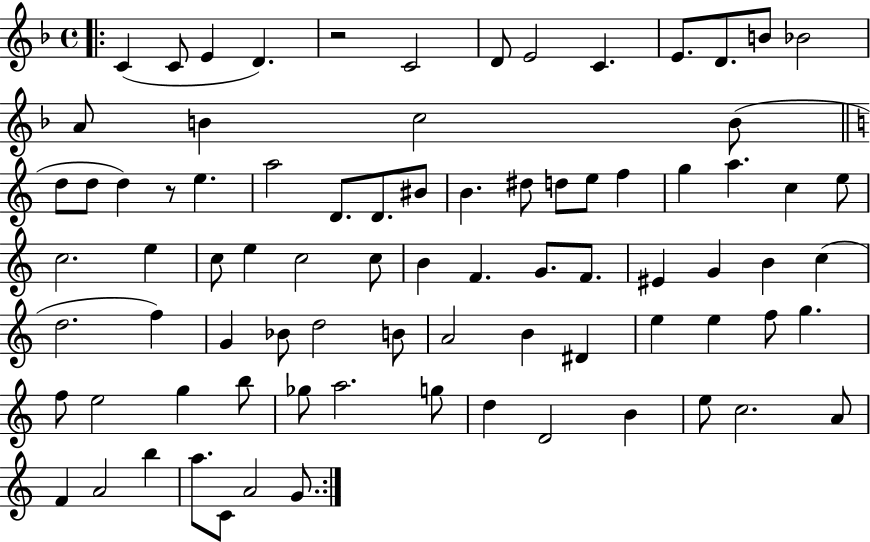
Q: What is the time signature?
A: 4/4